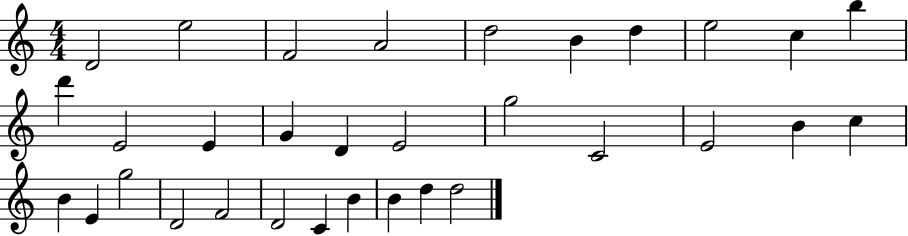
X:1
T:
M:4/4
L:1/8
K:C
D4 e4 | F4 A4 | d4 B2 d2 | e4 c2 b2 |
d'2 E4 E2 | G2 D2 E4 | g4 C4 | E4 B2 c2 |
B2 E2 g4 | D4 F4 | D4 C2 B2 | B2 d2 d4 |]